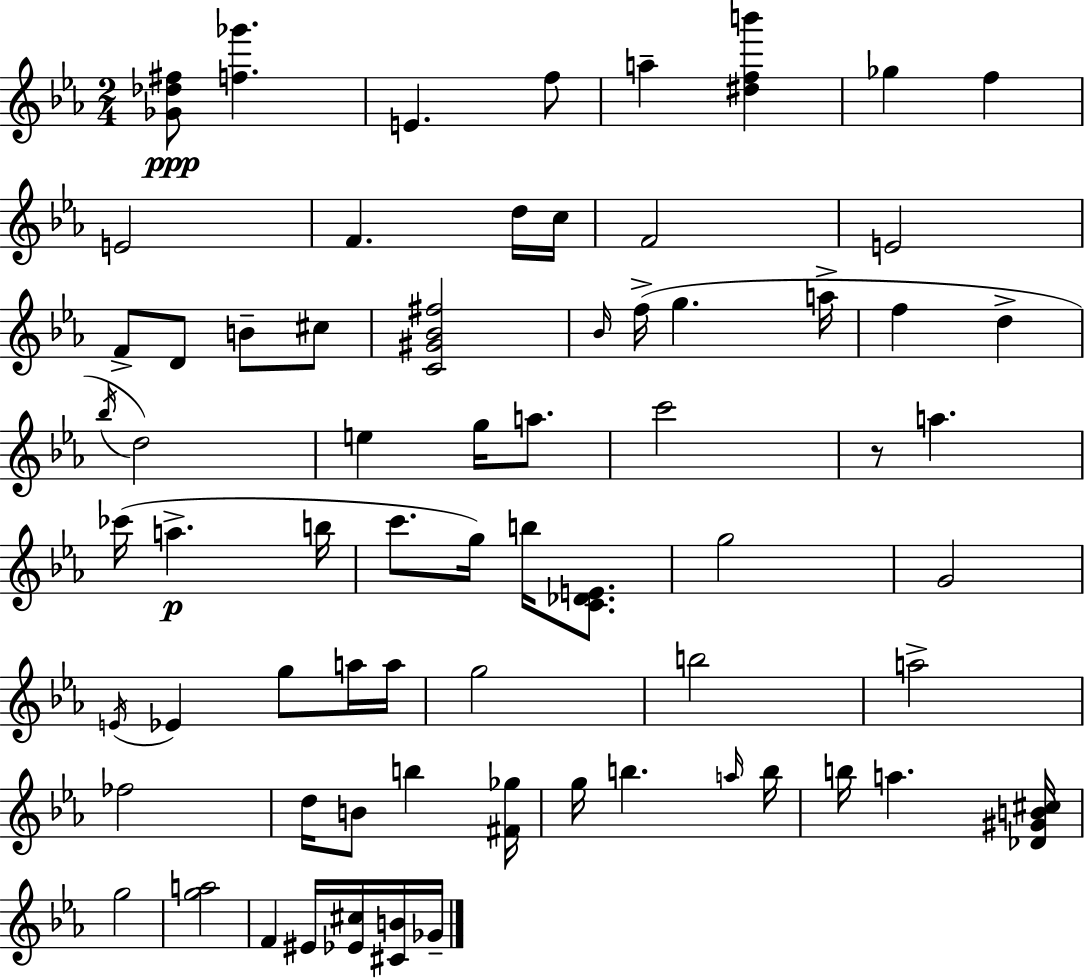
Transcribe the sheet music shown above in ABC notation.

X:1
T:
M:2/4
L:1/8
K:Eb
!ppp![_G_d^f] [=f_g']3 | =E3 f | !tenuto!=a2 [^df=b']2 | _g2 f2 |
=E4 | F3 d/2 c/2 | F4 | =E4 |
!accent!F D !tenuto!=B ^c | [C^GB^f]4 | {B/2} (!accent!f/2 g3 !accent!=a/2 | f2 !accent!d2 |
{/b/2} d4) | =e2 g/2 =a3/2 | c'4 | z =a3 |
(_c'/2 !p!!accent!=a3 =b/2 | c'3/2 g/2) =b/2 [C_D=E]3/2 | g4 | G4 |
{/=E/2} _E2 g =a/2 =a/2 | g4 | =b4 | !accent!=a4 |
_f4 | d/2 =B =b2 [^F_g]/2 | g/2 =b3 {=a/2} =b/2 | =b/2 =a3 [_D^G=B^c]/2 |
g4 | [g=a]4 | F2 ^E/2 [_E^c]/2 [^C=B]/2 !tenuto!_G/2 |]